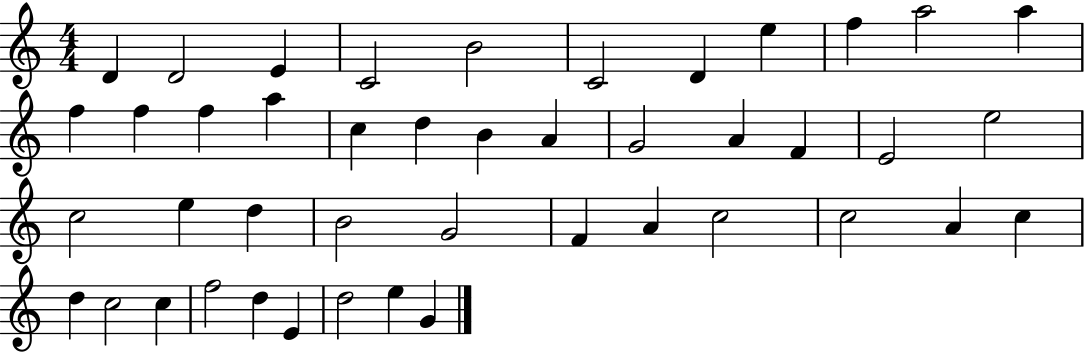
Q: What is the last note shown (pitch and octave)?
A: G4